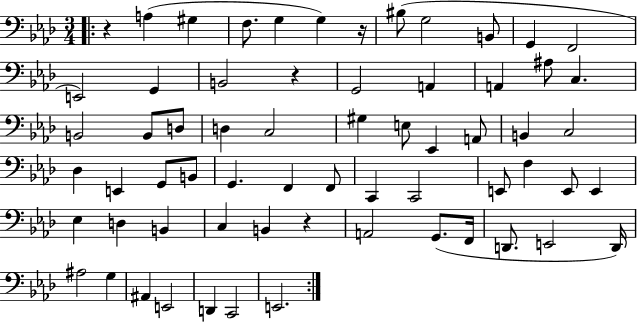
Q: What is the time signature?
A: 3/4